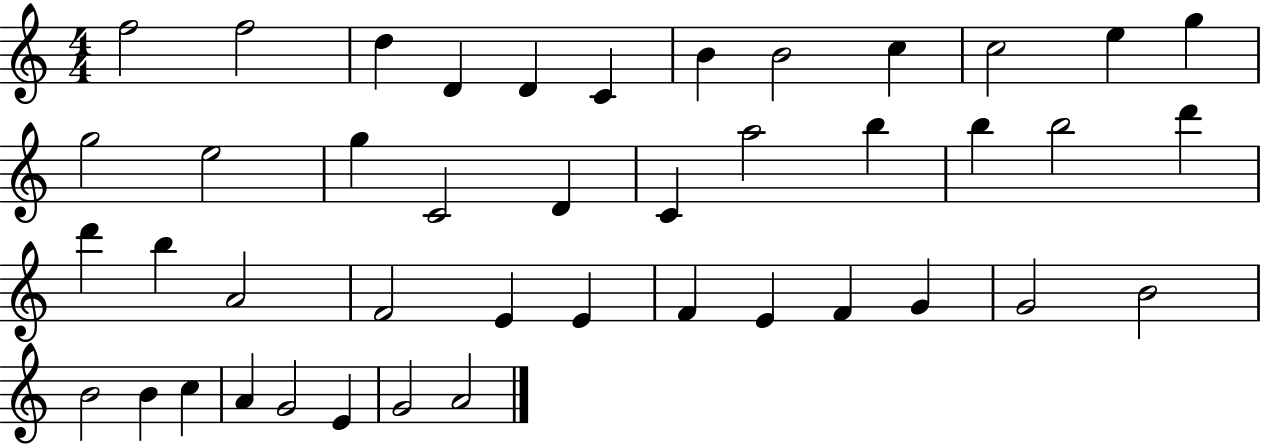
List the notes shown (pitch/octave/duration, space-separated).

F5/h F5/h D5/q D4/q D4/q C4/q B4/q B4/h C5/q C5/h E5/q G5/q G5/h E5/h G5/q C4/h D4/q C4/q A5/h B5/q B5/q B5/h D6/q D6/q B5/q A4/h F4/h E4/q E4/q F4/q E4/q F4/q G4/q G4/h B4/h B4/h B4/q C5/q A4/q G4/h E4/q G4/h A4/h